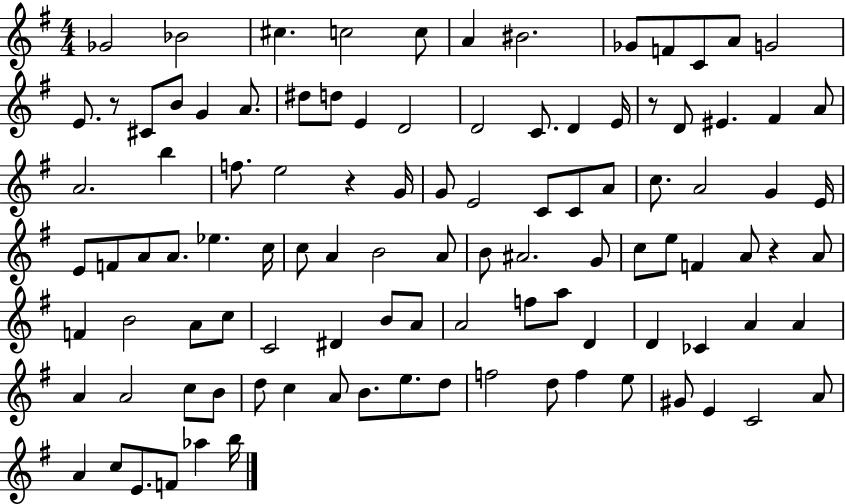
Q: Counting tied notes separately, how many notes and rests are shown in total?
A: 105